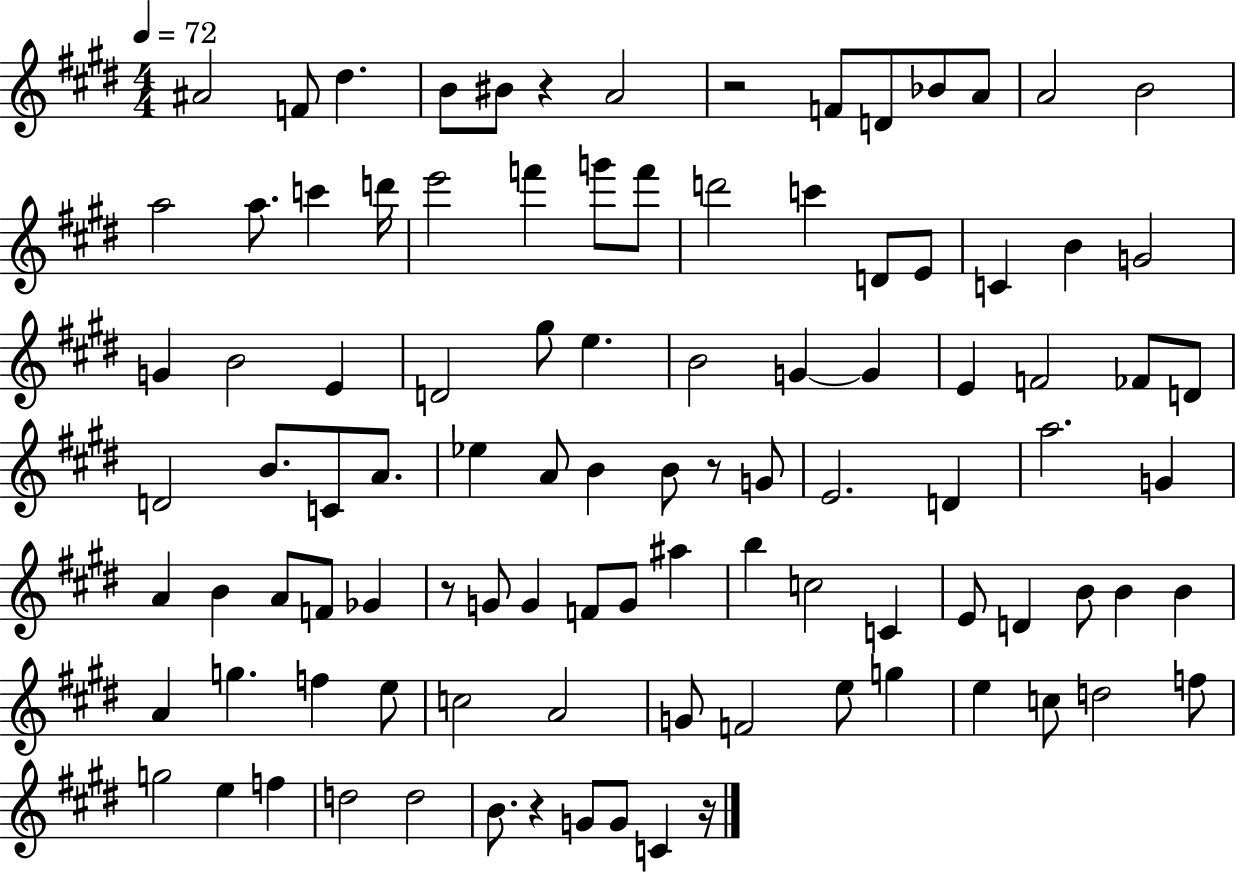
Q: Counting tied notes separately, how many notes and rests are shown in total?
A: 100